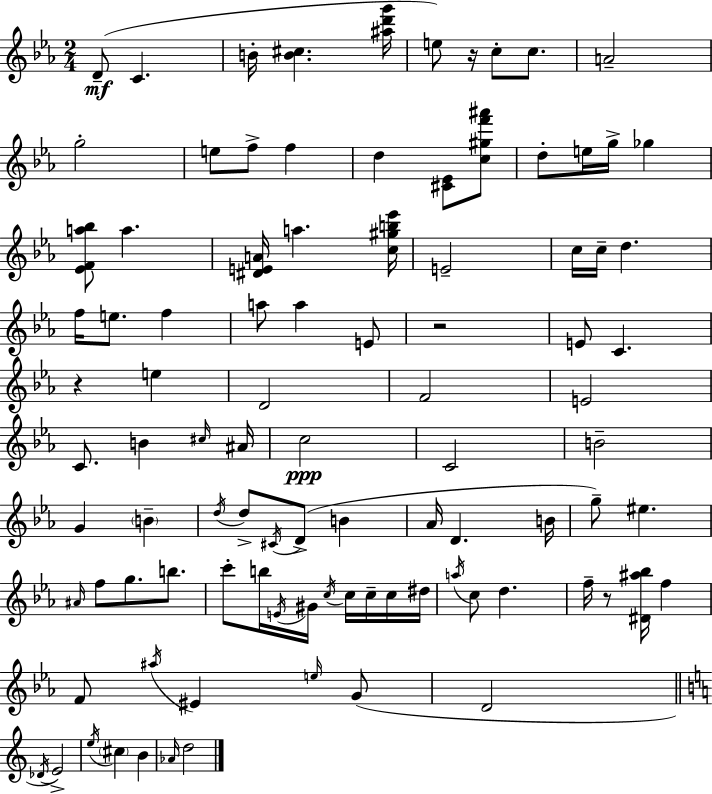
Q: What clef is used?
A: treble